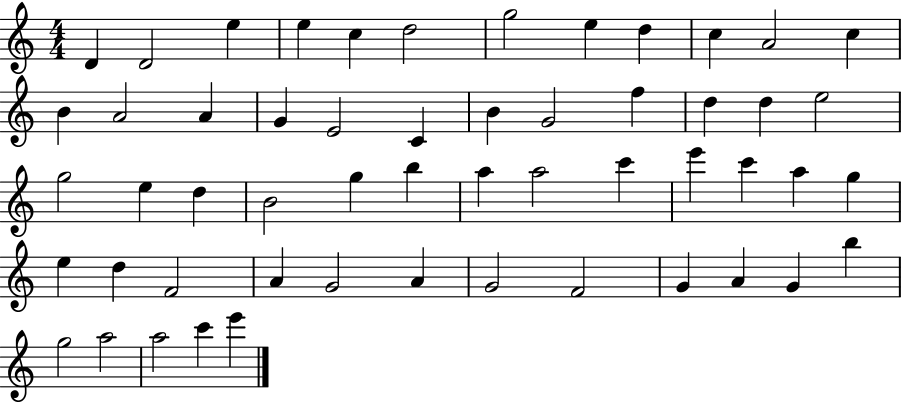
{
  \clef treble
  \numericTimeSignature
  \time 4/4
  \key c \major
  d'4 d'2 e''4 | e''4 c''4 d''2 | g''2 e''4 d''4 | c''4 a'2 c''4 | \break b'4 a'2 a'4 | g'4 e'2 c'4 | b'4 g'2 f''4 | d''4 d''4 e''2 | \break g''2 e''4 d''4 | b'2 g''4 b''4 | a''4 a''2 c'''4 | e'''4 c'''4 a''4 g''4 | \break e''4 d''4 f'2 | a'4 g'2 a'4 | g'2 f'2 | g'4 a'4 g'4 b''4 | \break g''2 a''2 | a''2 c'''4 e'''4 | \bar "|."
}